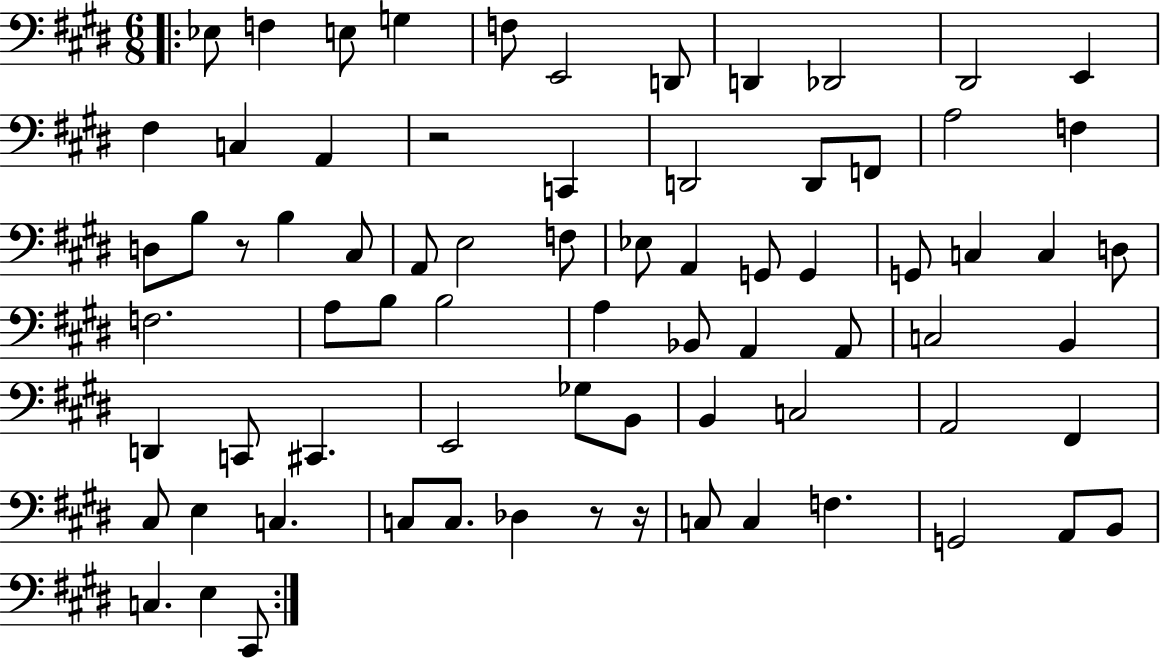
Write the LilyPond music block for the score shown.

{
  \clef bass
  \numericTimeSignature
  \time 6/8
  \key e \major
  \repeat volta 2 { \bar ".|:" ees8 f4 e8 g4 | f8 e,2 d,8 | d,4 des,2 | dis,2 e,4 | \break fis4 c4 a,4 | r2 c,4 | d,2 d,8 f,8 | a2 f4 | \break d8 b8 r8 b4 cis8 | a,8 e2 f8 | ees8 a,4 g,8 g,4 | g,8 c4 c4 d8 | \break f2. | a8 b8 b2 | a4 bes,8 a,4 a,8 | c2 b,4 | \break d,4 c,8 cis,4. | e,2 ges8 b,8 | b,4 c2 | a,2 fis,4 | \break cis8 e4 c4. | c8 c8. des4 r8 r16 | c8 c4 f4. | g,2 a,8 b,8 | \break c4. e4 cis,8 | }
}